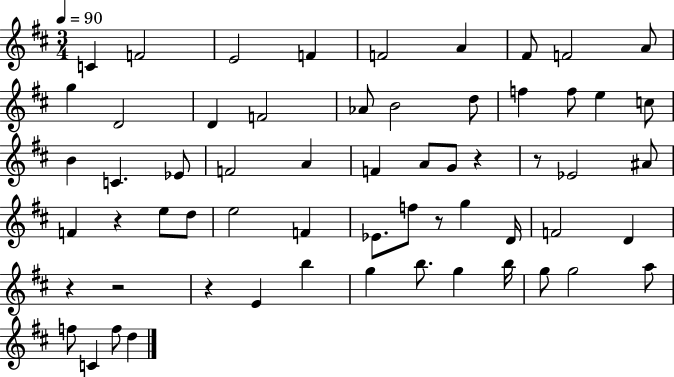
{
  \clef treble
  \numericTimeSignature
  \time 3/4
  \key d \major
  \tempo 4 = 90
  c'4 f'2 | e'2 f'4 | f'2 a'4 | fis'8 f'2 a'8 | \break g''4 d'2 | d'4 f'2 | aes'8 b'2 d''8 | f''4 f''8 e''4 c''8 | \break b'4 c'4. ees'8 | f'2 a'4 | f'4 a'8 g'8 r4 | r8 ees'2 ais'8 | \break f'4 r4 e''8 d''8 | e''2 f'4 | ees'8. f''8 r8 g''4 d'16 | f'2 d'4 | \break r4 r2 | r4 e'4 b''4 | g''4 b''8. g''4 b''16 | g''8 g''2 a''8 | \break f''8 c'4 f''8 d''4 | \bar "|."
}